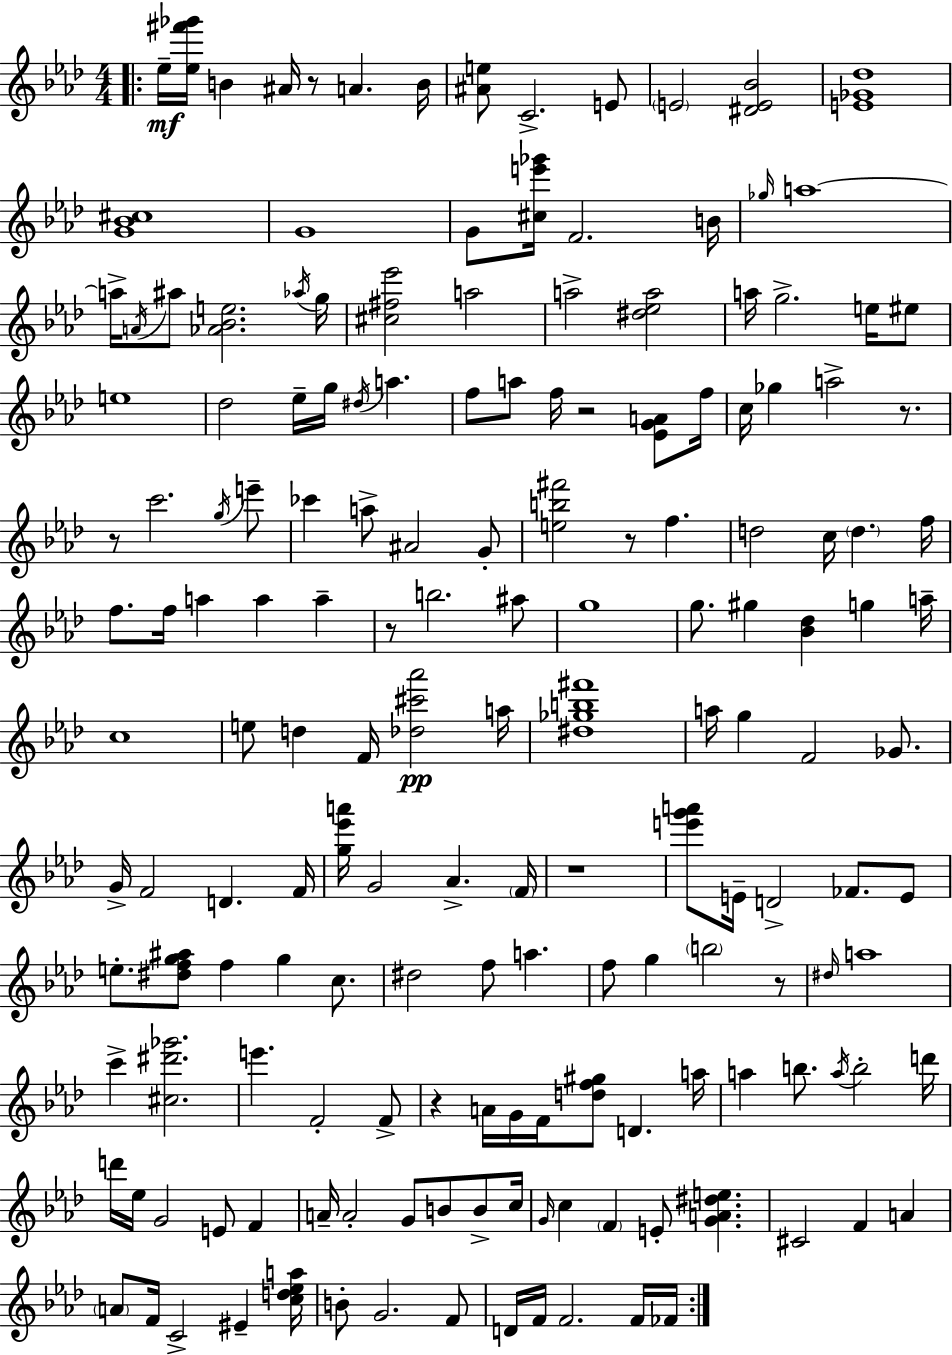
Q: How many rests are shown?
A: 9